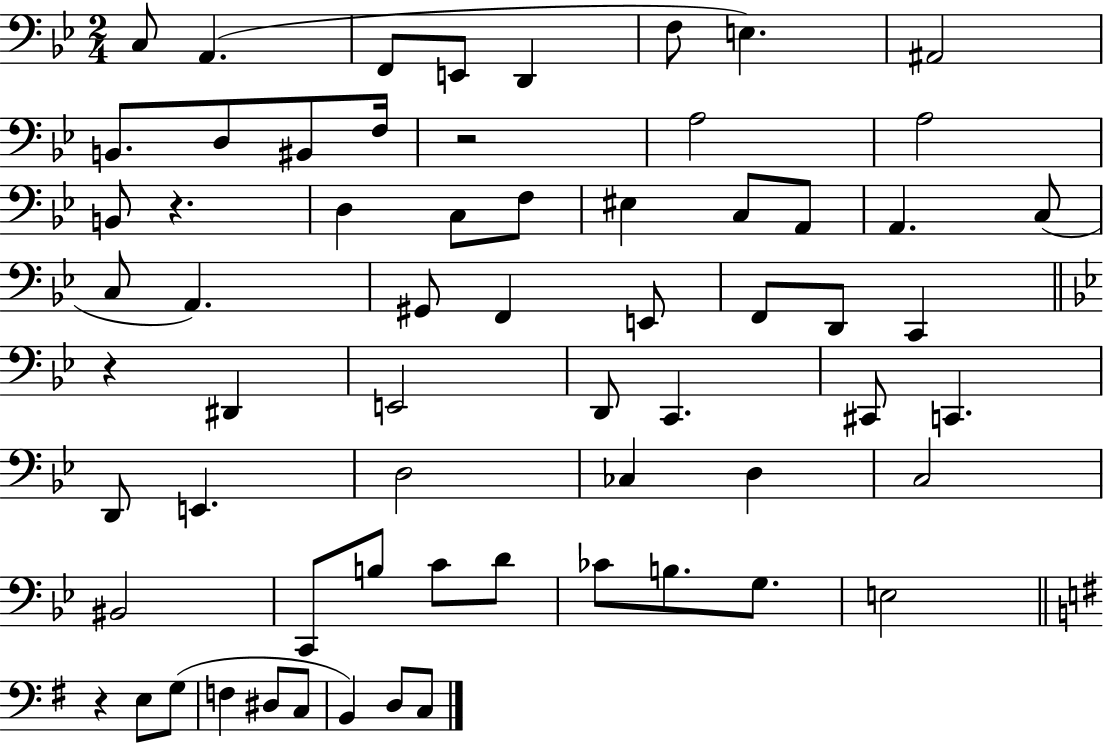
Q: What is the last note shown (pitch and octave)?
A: C3